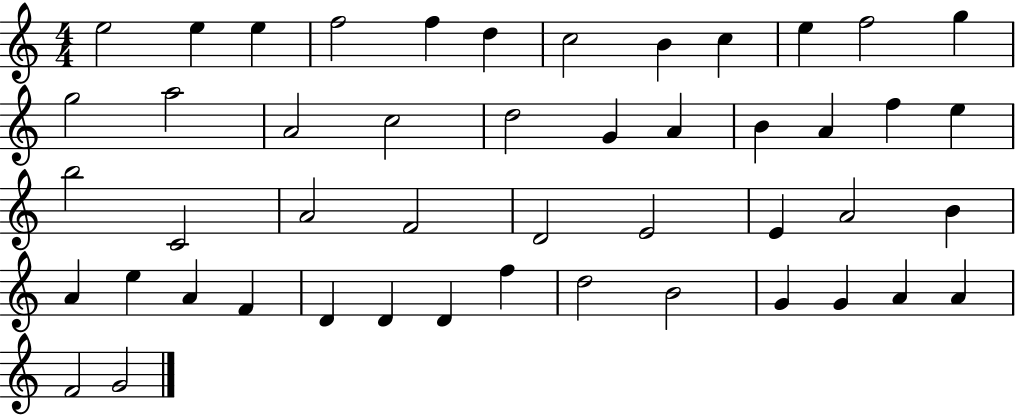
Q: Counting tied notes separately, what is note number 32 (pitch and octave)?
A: B4